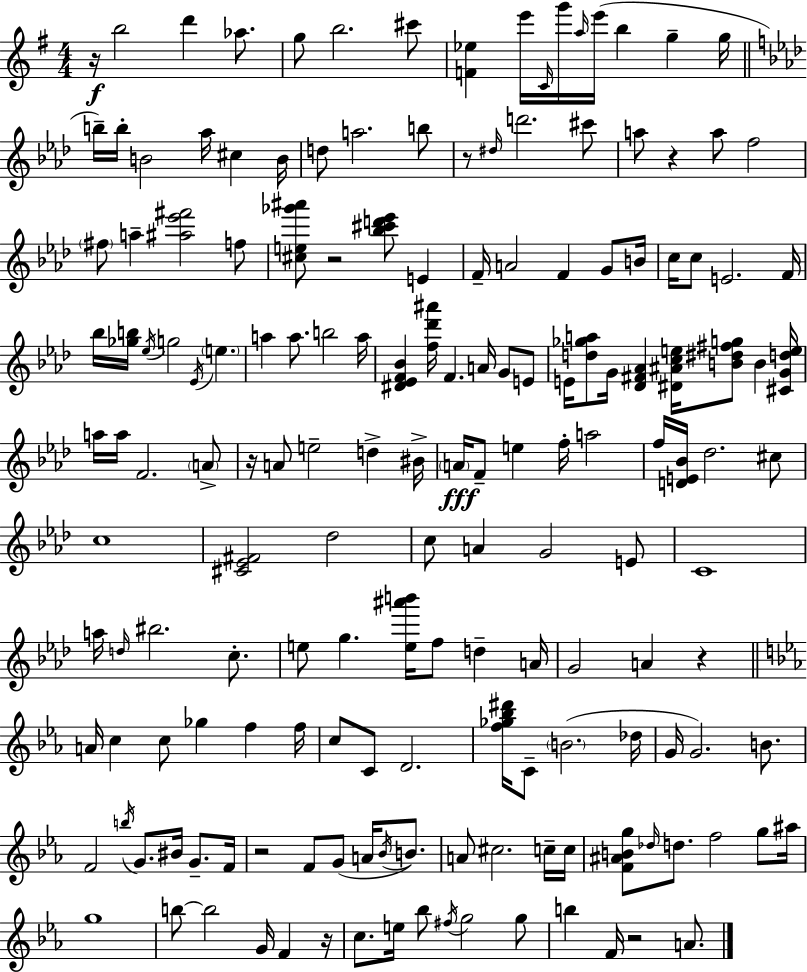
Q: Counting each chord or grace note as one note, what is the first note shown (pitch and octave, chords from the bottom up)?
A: B5